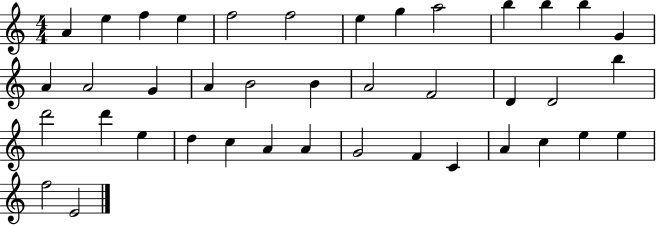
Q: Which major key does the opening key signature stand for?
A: C major